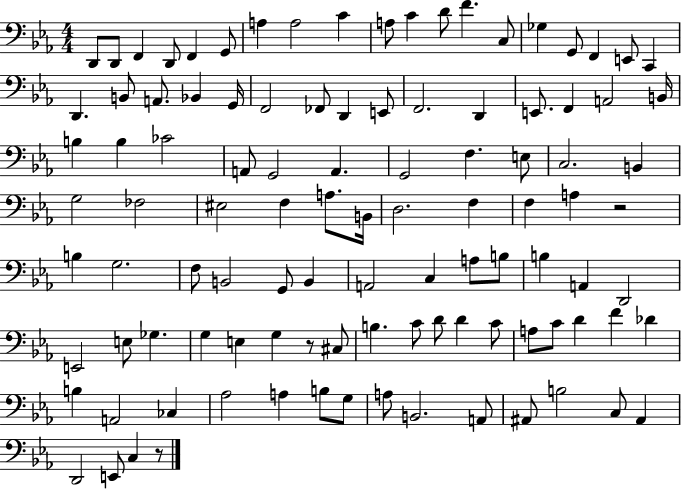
{
  \clef bass
  \numericTimeSignature
  \time 4/4
  \key ees \major
  d,8 d,8 f,4 d,8 f,4 g,8 | a4 a2 c'4 | a8 c'4 d'8 f'4. c8 | ges4 g,8 f,4 e,8 c,4 | \break d,4. b,8 a,8. bes,4 g,16 | f,2 fes,8 d,4 e,8 | f,2. d,4 | e,8. f,4 a,2 b,16 | \break b4 b4 ces'2 | a,8 g,2 a,4. | g,2 f4. e8 | c2. b,4 | \break g2 fes2 | eis2 f4 a8. b,16 | d2. f4 | f4 a4 r2 | \break b4 g2. | f8 b,2 g,8 b,4 | a,2 c4 a8 b8 | b4 a,4 d,2 | \break e,2 e8 ges4. | g4 e4 g4 r8 cis8 | b4. c'8 d'8 d'4 c'8 | a8 c'8 d'4 f'4 des'4 | \break b4 a,2 ces4 | aes2 a4 b8 g8 | a8 b,2. a,8 | ais,8 b2 c8 ais,4 | \break d,2 e,8 c4 r8 | \bar "|."
}